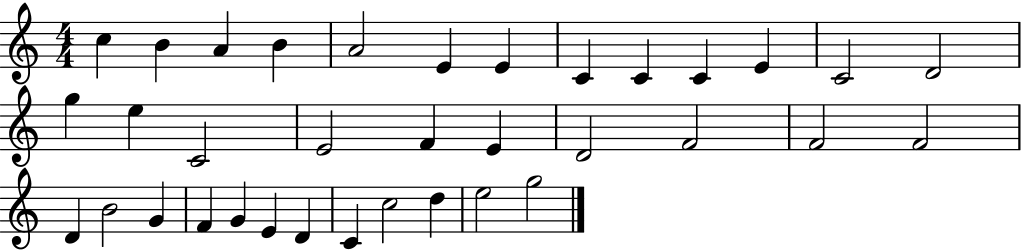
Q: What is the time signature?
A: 4/4